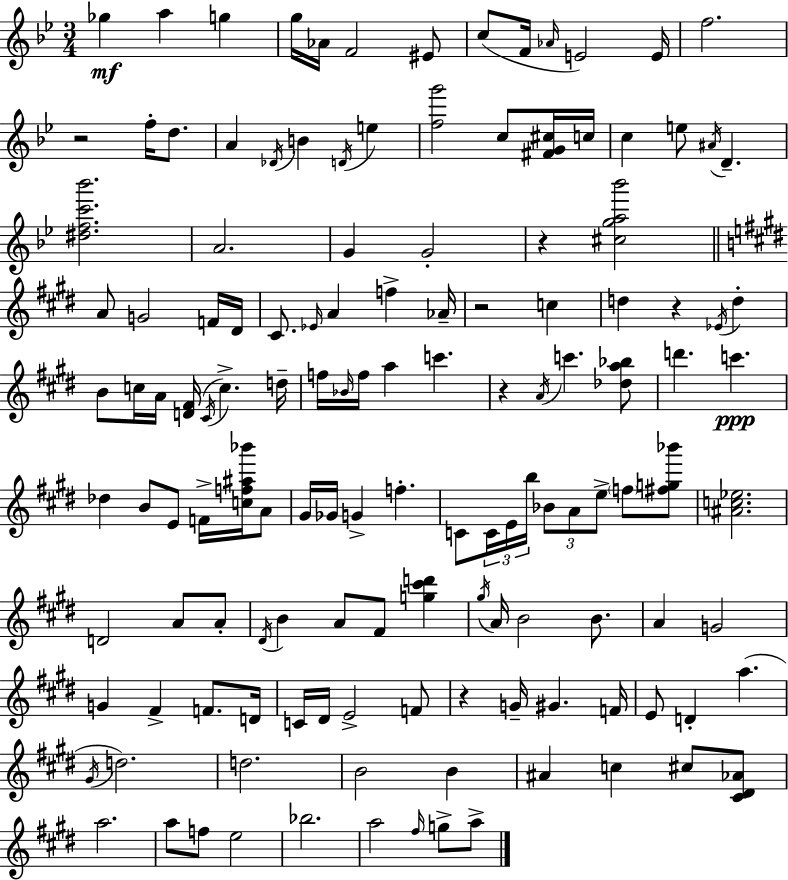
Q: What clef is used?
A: treble